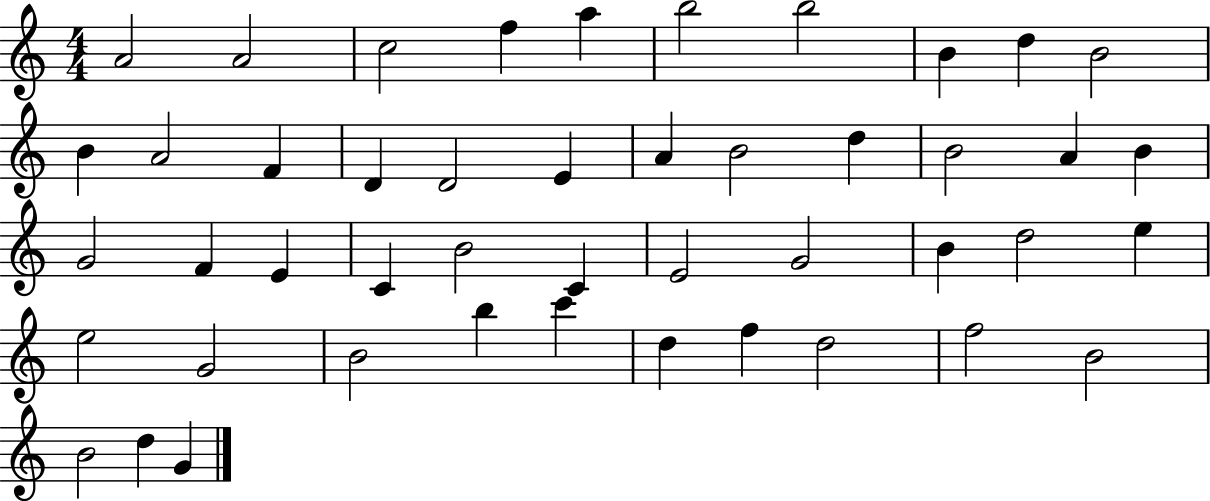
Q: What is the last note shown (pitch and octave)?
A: G4